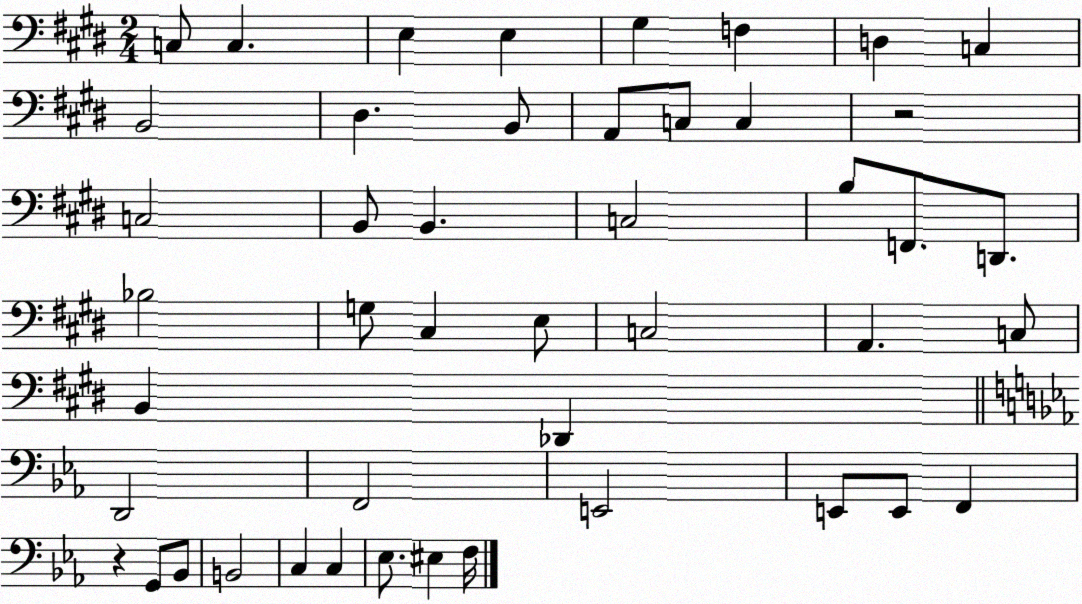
X:1
T:
M:2/4
L:1/8
K:E clef=bass
=C, =C,3 | E,2 E,2 | G,2 =F,2 | =D,2 =C,2 |
B,,4 | D,3 B,, | A,, =C, =C,2 | z4 |
=C,4 | B,, B,,3 | =C,4 | B, =F,,3/2 =D,,3/2 |
_B,4 | =G, C,2 E, | =C,4 | A,,3 =C, |
B,,2 _D,,2 ||
K:Eb clef=bass
D,,4 | F,,4 | =E,,4 | =E,, =E,, F,,2 |
z2 G,, B,, | =B,,4 | C,2 C,2 | E,3/2 ^E,2 F,/2 |]